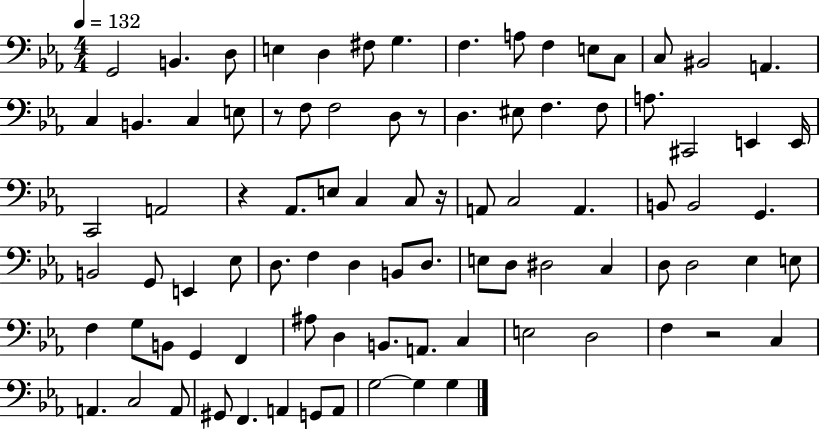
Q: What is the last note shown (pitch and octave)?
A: G3